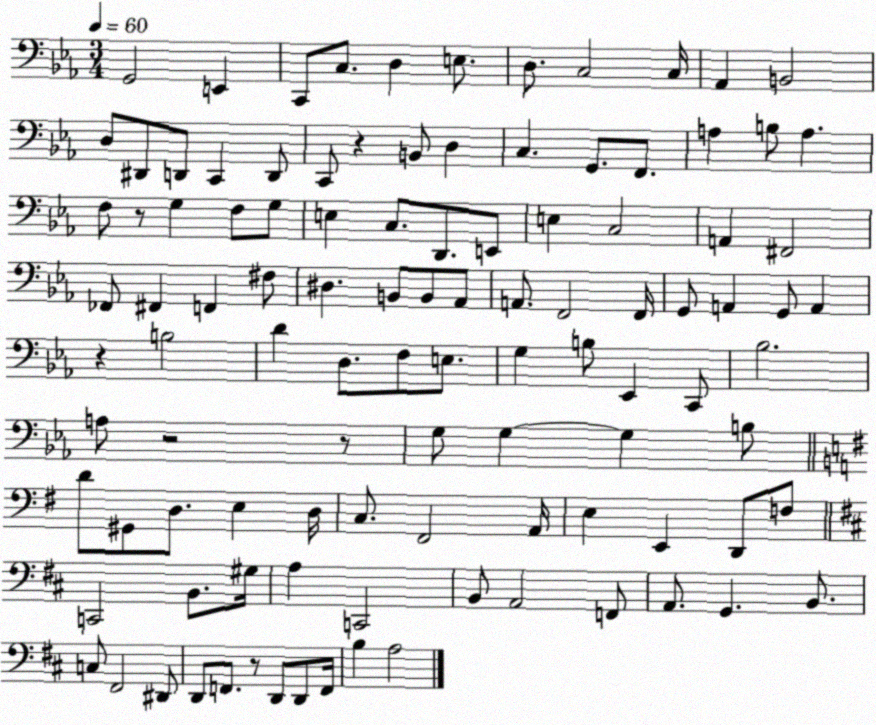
X:1
T:
M:3/4
L:1/8
Q:1/4=60
K:Eb clef=bass
G,,4 =E,,2 | C,, C,3/2 D,2 =E,3/2 | D,3/2 C,4 C,/2 | A,,2 =B,,4 |
D, ^D,, =D,, C,,2 =D,, | C,, z2 =B,, D,2 | C,3 G,,3/2 F,,3/2 | =A,2 =B, =A,3 |
F, z G,2 F, G, | =E,2 C,3/2 D,,3/2 =E,, | =E,2 C,4 | =A,,2 ^F,,4 |
_F,, ^F,,2 =F,,2 ^F, | ^D,3 =B,, =B,, A,, | =A,,3/2 F,,4 F,,/2 | G,, =A,,2 G,, =A,,2 |
z2 =B,4 | D2 D,3/2 F, =E,3/2 | G,2 =B, E,,2 C,, | B,6 |
=A, z4 z | G, G,2- G,2 =B, ||
K:Em clef=bass
D ^G,, D,3/2 E,2 D,/2 | C,3/2 F,,4 A,,/2 | E,2 E,,2 D,, =F, ||
K:Bm clef=bass
=C,,4 B,,3/2 ^G,/2 | A,2 =C,,4 | B,, A,,4 =F,, | A,,3/2 G,,3 B,,3/2 |
=C, F,,4 ^D,, | D,, =F,,3/2 z D,, D,, =F,,/2 | B,2 A,4 |]